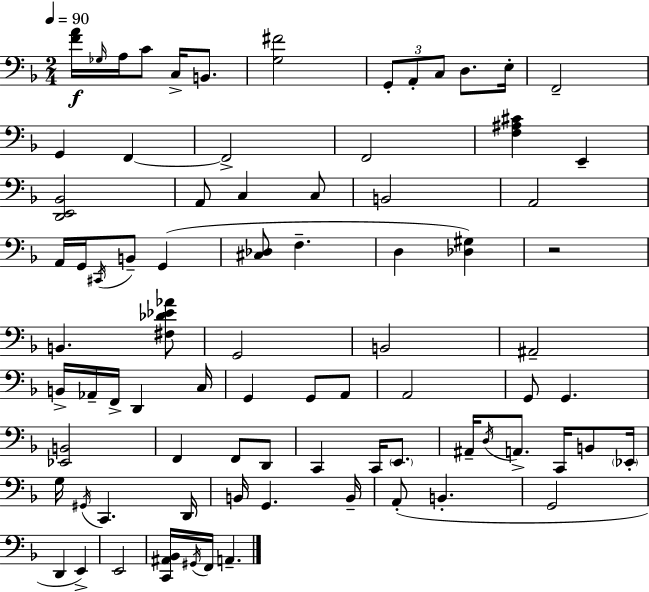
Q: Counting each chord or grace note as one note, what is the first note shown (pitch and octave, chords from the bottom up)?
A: [F4,A4]